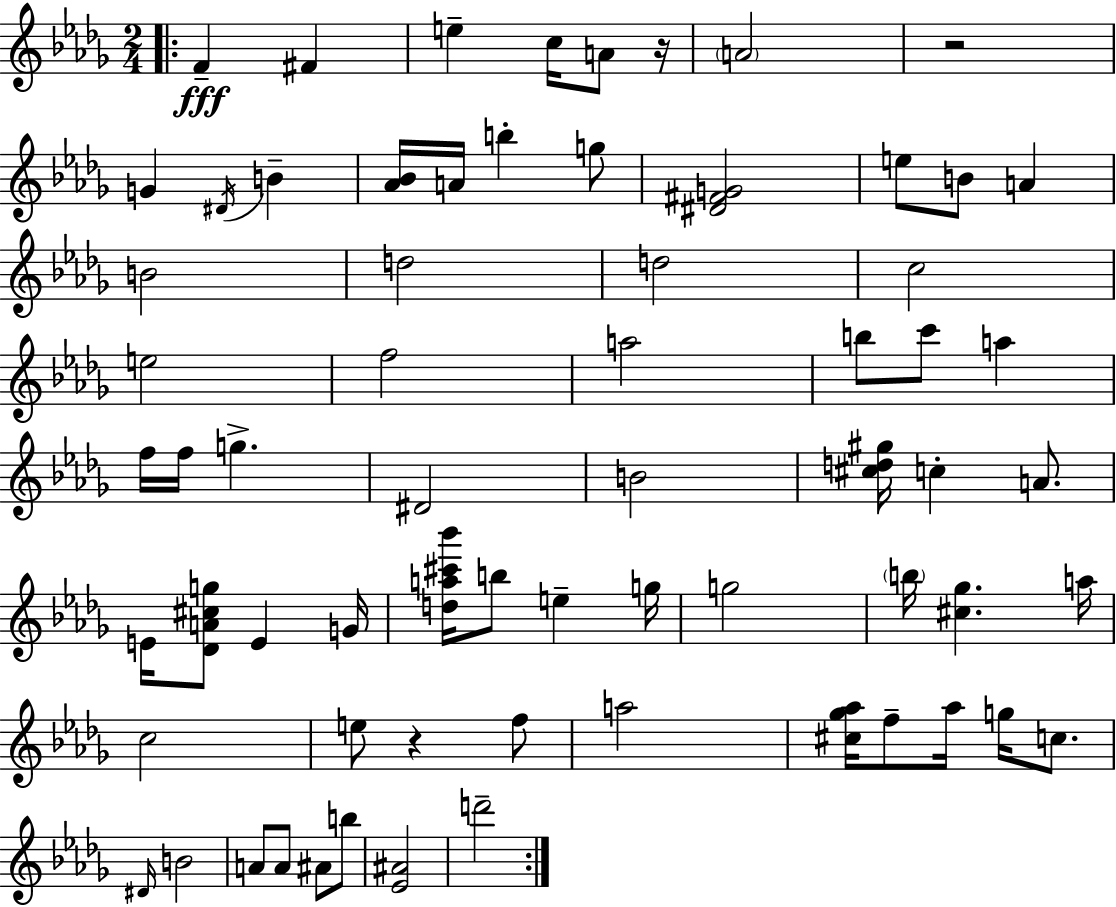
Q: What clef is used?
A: treble